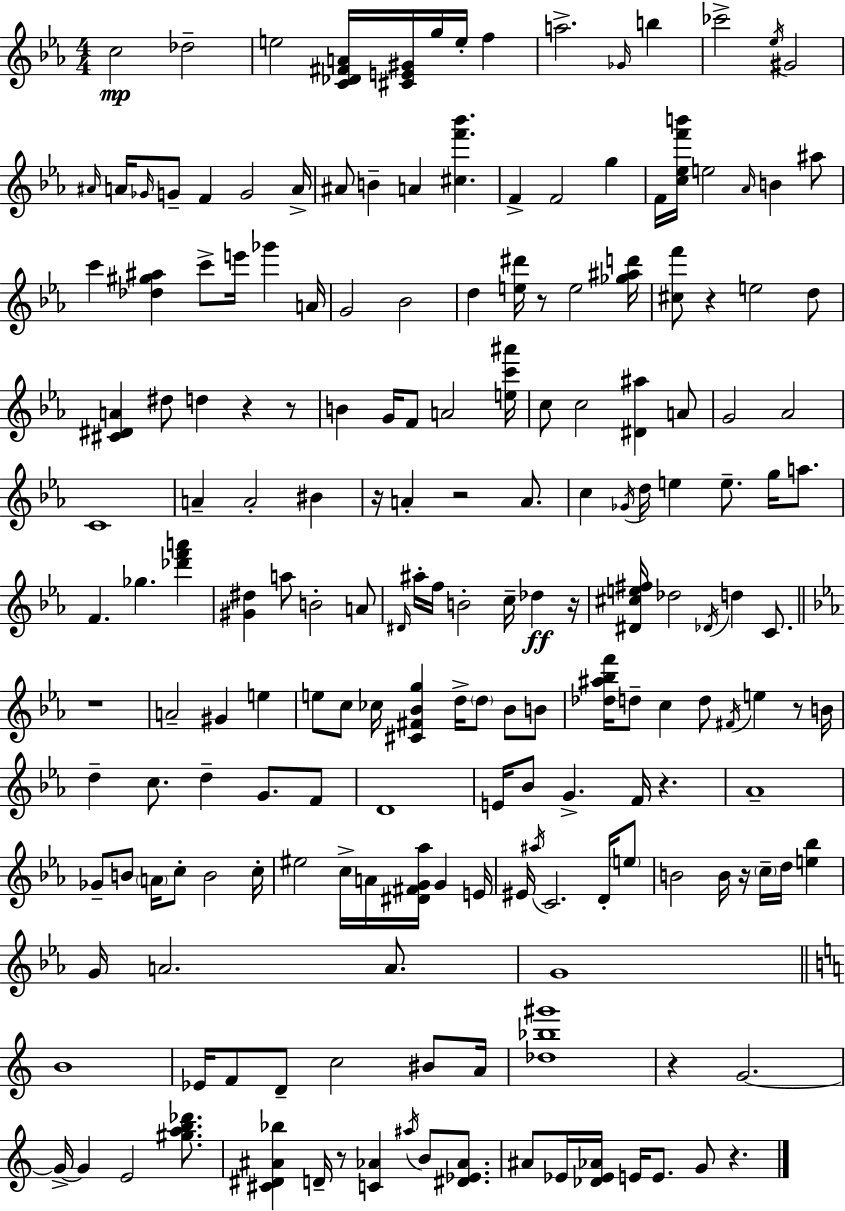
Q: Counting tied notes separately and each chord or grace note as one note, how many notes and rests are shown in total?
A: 188